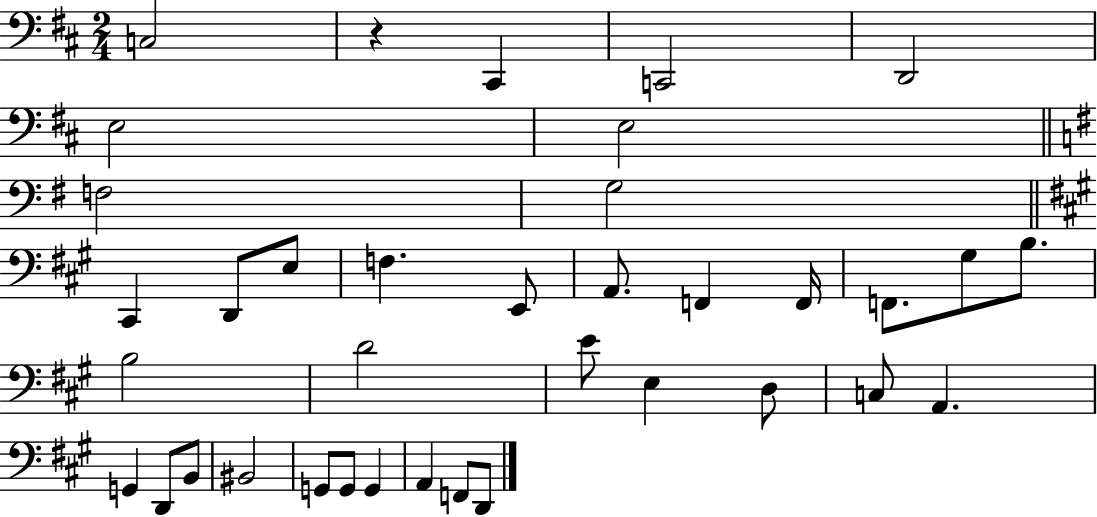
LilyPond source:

{
  \clef bass
  \numericTimeSignature
  \time 2/4
  \key d \major
  c2 | r4 cis,4 | c,2 | d,2 | \break e2 | e2 | \bar "||" \break \key e \minor f2 | g2 | \bar "||" \break \key a \major cis,4 d,8 e8 | f4. e,8 | a,8. f,4 f,16 | f,8. gis8 b8. | \break b2 | d'2 | e'8 e4 d8 | c8 a,4. | \break g,4 d,8 b,8 | bis,2 | g,8 g,8 g,4 | a,4 f,8 d,8 | \break \bar "|."
}